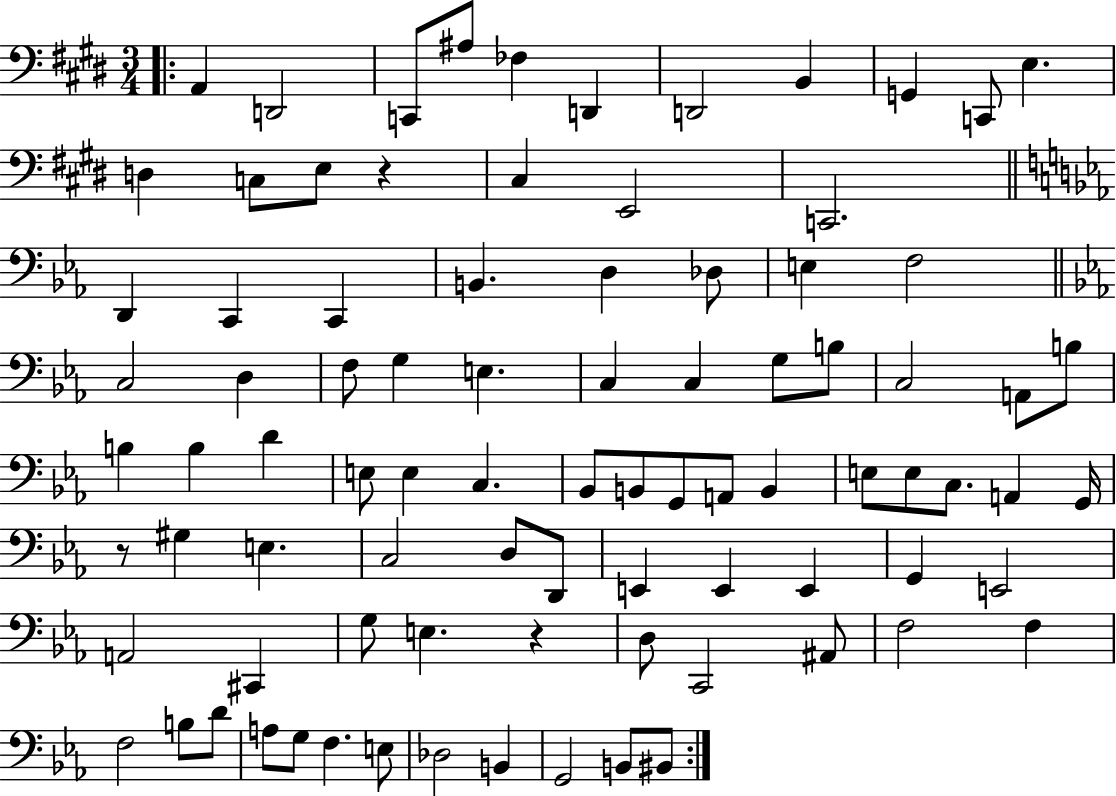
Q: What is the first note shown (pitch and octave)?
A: A2